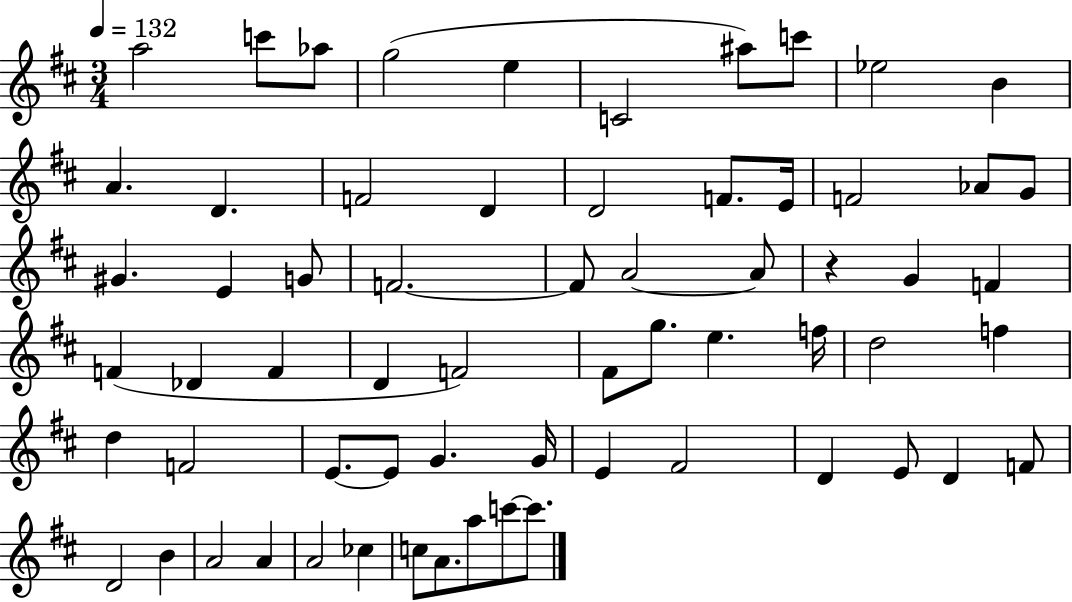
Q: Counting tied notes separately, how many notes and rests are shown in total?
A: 64